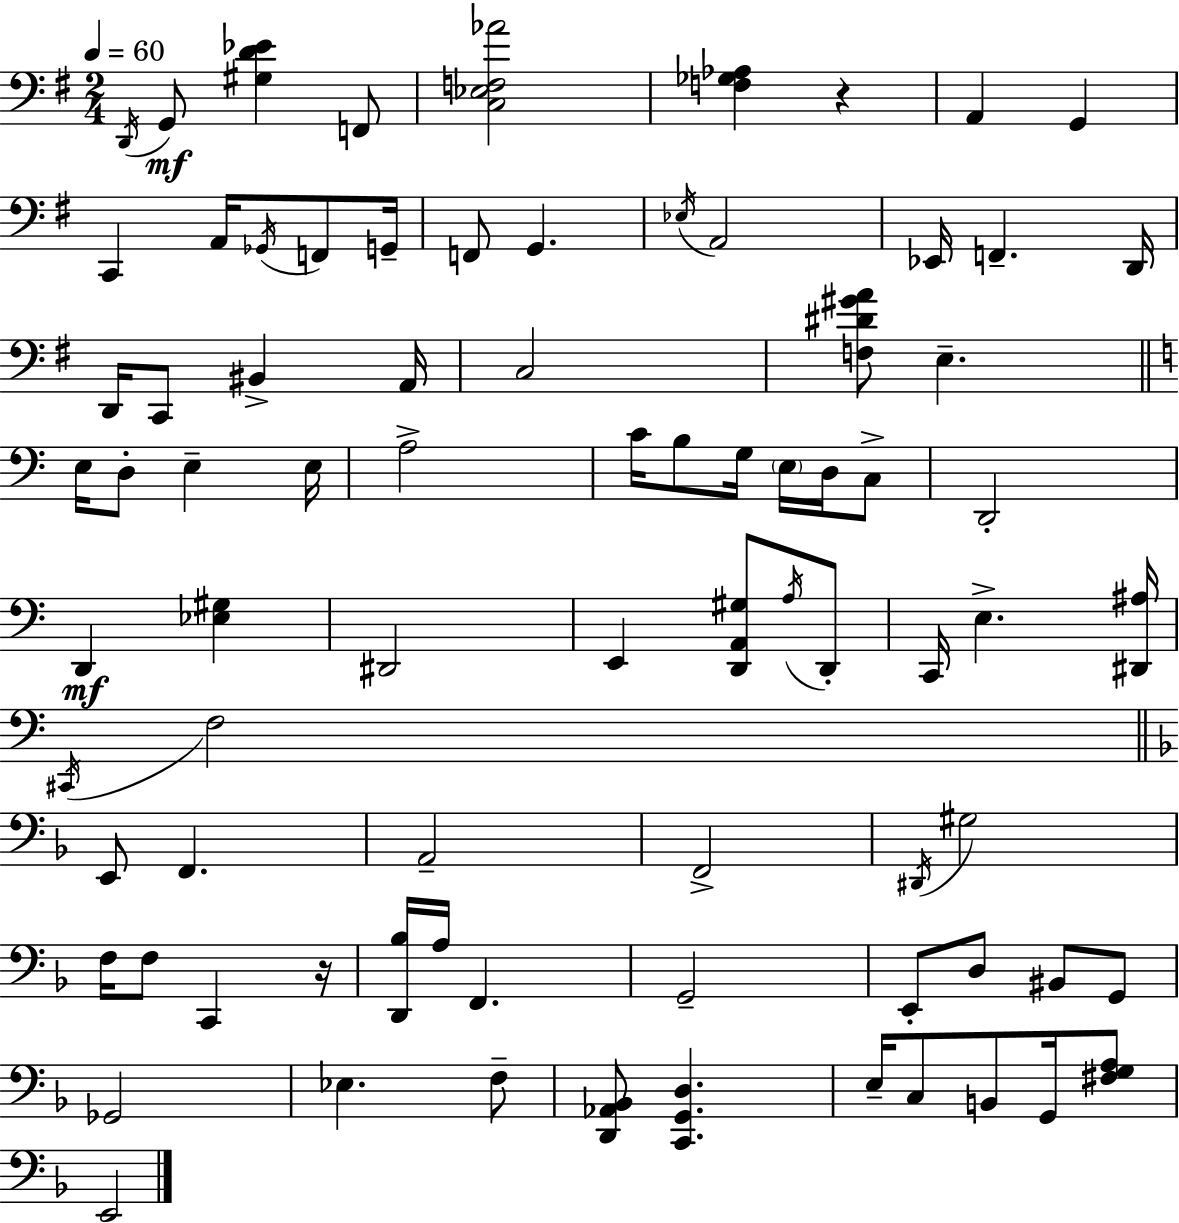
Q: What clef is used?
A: bass